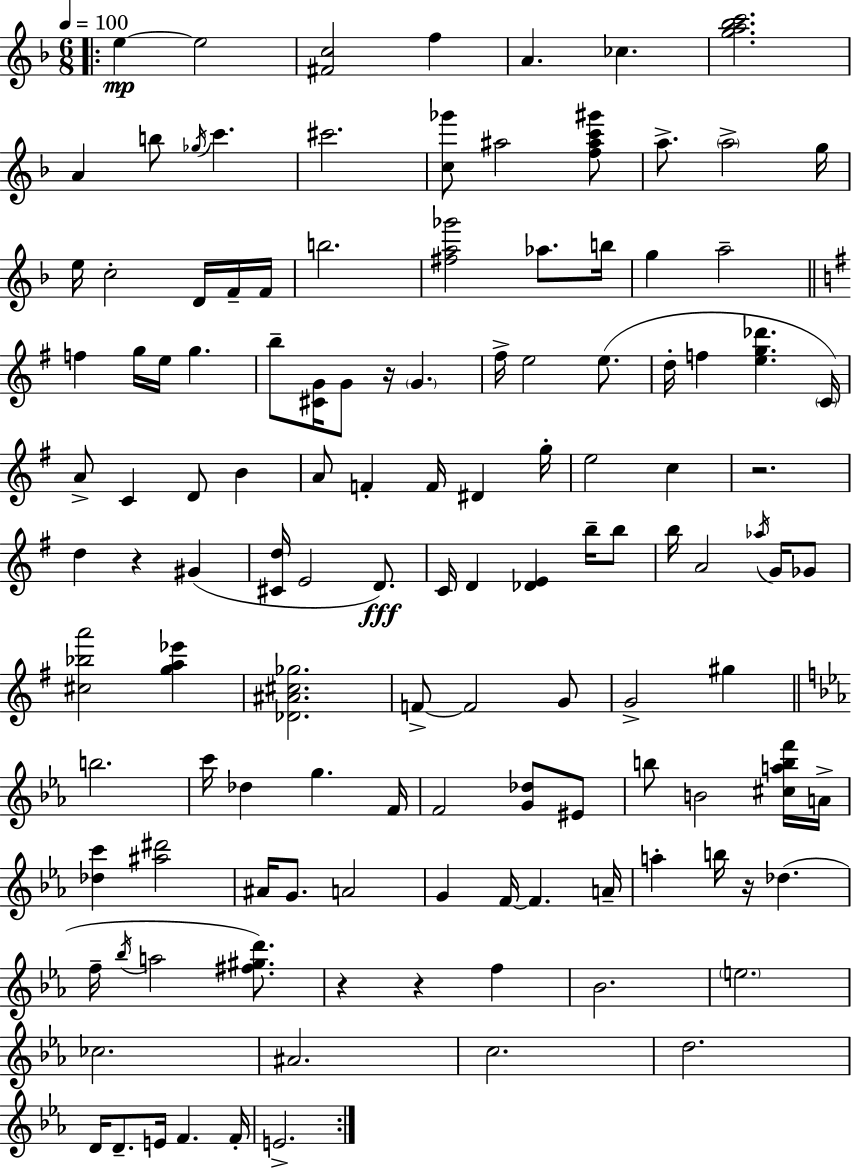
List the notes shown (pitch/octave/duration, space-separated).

E5/q E5/h [F#4,C5]/h F5/q A4/q. Cb5/q. [G5,A5,Bb5,C6]/h. A4/q B5/e {Gb5/s} C6/q. C#6/h. [C5,Gb6]/e A#5/h [F5,A#5,C6,G#6]/e A5/e. A5/h G5/s E5/s C5/h D4/s F4/s F4/s B5/h. [F#5,A5,Gb6]/h Ab5/e. B5/s G5/q A5/h F5/q G5/s E5/s G5/q. B5/e [C#4,G4]/s G4/e R/s G4/q. F#5/s E5/h E5/e. D5/s F5/q [E5,G5,Db6]/q. C4/s A4/e C4/q D4/e B4/q A4/e F4/q F4/s D#4/q G5/s E5/h C5/q R/h. D5/q R/q G#4/q [C#4,D5]/s E4/h D4/e. C4/s D4/q [Db4,E4]/q B5/s B5/e B5/s A4/h {Ab5/s} G4/s Gb4/e [C#5,Bb5,A6]/h [G5,A5,Eb6]/q [Db4,A#4,C#5,Gb5]/h. F4/e F4/h G4/e G4/h G#5/q B5/h. C6/s Db5/q G5/q. F4/s F4/h [G4,Db5]/e E#4/e B5/e B4/h [C#5,A5,B5,F6]/s A4/s [Db5,C6]/q [A#5,D#6]/h A#4/s G4/e. A4/h G4/q F4/s F4/q. A4/s A5/q B5/s R/s Db5/q. F5/s {Bb5/s} A5/h [F#5,G#5,D6]/e. R/q R/q F5/q Bb4/h. E5/h. Cb5/h. A#4/h. C5/h. D5/h. D4/s D4/e. E4/s F4/q. F4/s E4/h.